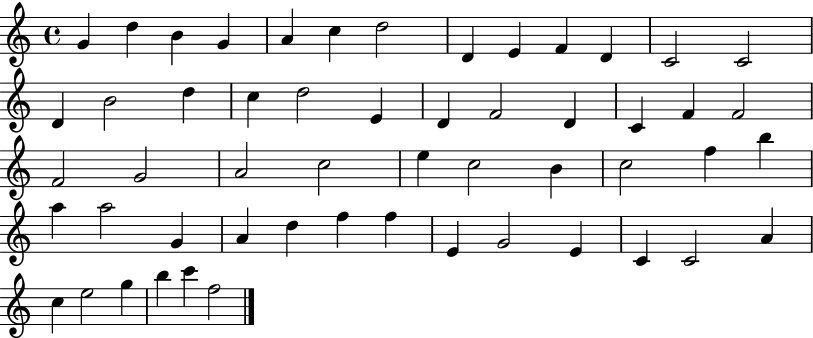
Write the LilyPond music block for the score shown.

{
  \clef treble
  \time 4/4
  \defaultTimeSignature
  \key c \major
  g'4 d''4 b'4 g'4 | a'4 c''4 d''2 | d'4 e'4 f'4 d'4 | c'2 c'2 | \break d'4 b'2 d''4 | c''4 d''2 e'4 | d'4 f'2 d'4 | c'4 f'4 f'2 | \break f'2 g'2 | a'2 c''2 | e''4 c''2 b'4 | c''2 f''4 b''4 | \break a''4 a''2 g'4 | a'4 d''4 f''4 f''4 | e'4 g'2 e'4 | c'4 c'2 a'4 | \break c''4 e''2 g''4 | b''4 c'''4 f''2 | \bar "|."
}